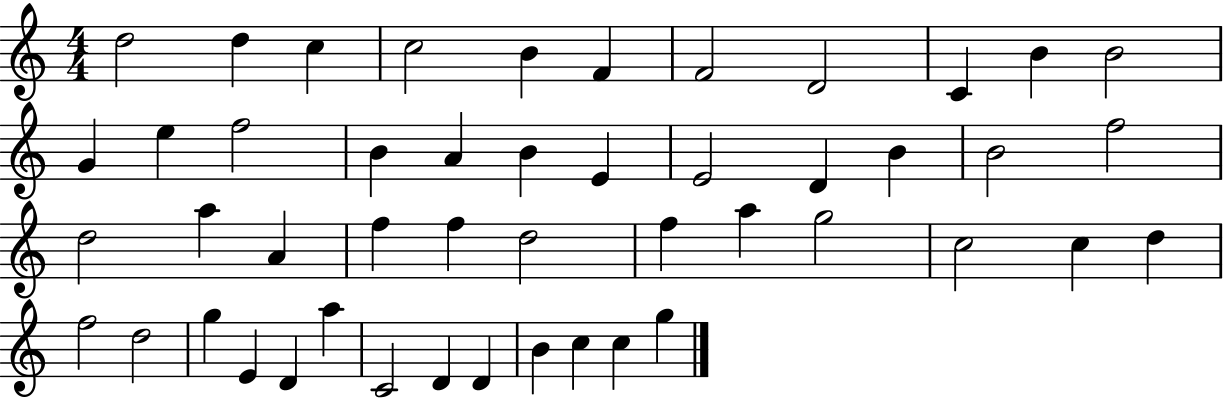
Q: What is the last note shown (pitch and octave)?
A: G5